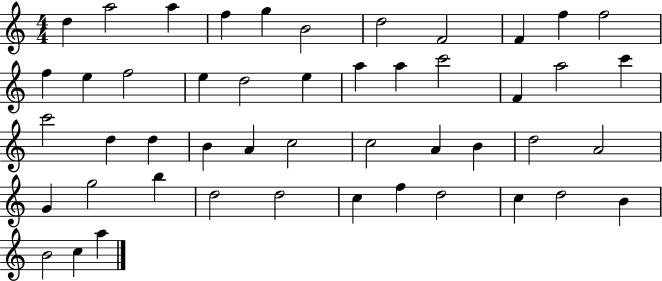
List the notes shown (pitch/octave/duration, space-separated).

D5/q A5/h A5/q F5/q G5/q B4/h D5/h F4/h F4/q F5/q F5/h F5/q E5/q F5/h E5/q D5/h E5/q A5/q A5/q C6/h F4/q A5/h C6/q C6/h D5/q D5/q B4/q A4/q C5/h C5/h A4/q B4/q D5/h A4/h G4/q G5/h B5/q D5/h D5/h C5/q F5/q D5/h C5/q D5/h B4/q B4/h C5/q A5/q